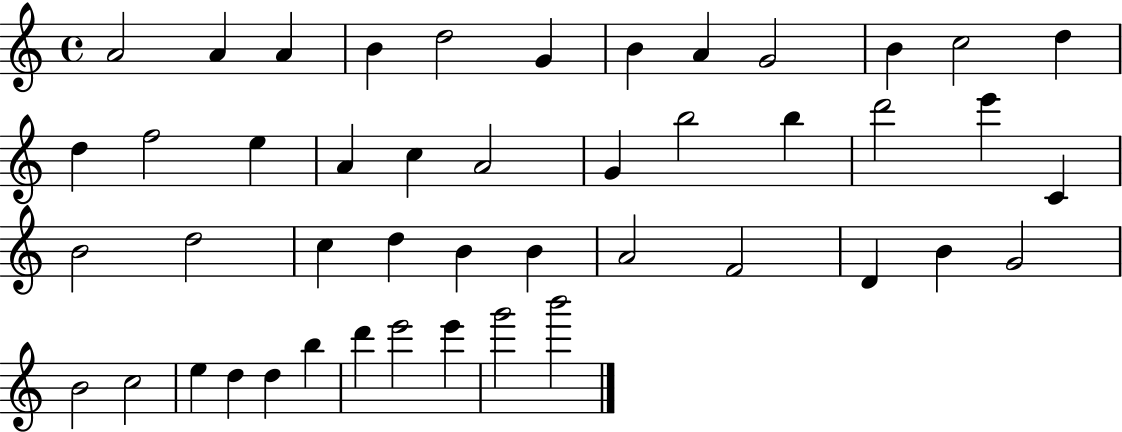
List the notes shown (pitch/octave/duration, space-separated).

A4/h A4/q A4/q B4/q D5/h G4/q B4/q A4/q G4/h B4/q C5/h D5/q D5/q F5/h E5/q A4/q C5/q A4/h G4/q B5/h B5/q D6/h E6/q C4/q B4/h D5/h C5/q D5/q B4/q B4/q A4/h F4/h D4/q B4/q G4/h B4/h C5/h E5/q D5/q D5/q B5/q D6/q E6/h E6/q G6/h B6/h